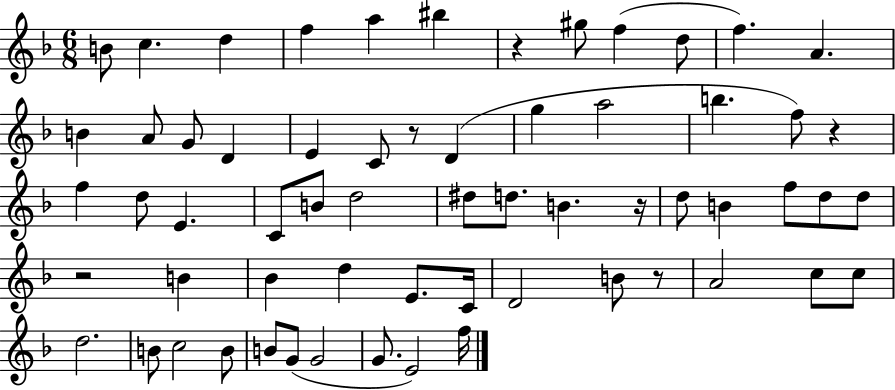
{
  \clef treble
  \numericTimeSignature
  \time 6/8
  \key f \major
  b'8 c''4. d''4 | f''4 a''4 bis''4 | r4 gis''8 f''4( d''8 | f''4.) a'4. | \break b'4 a'8 g'8 d'4 | e'4 c'8 r8 d'4( | g''4 a''2 | b''4. f''8) r4 | \break f''4 d''8 e'4. | c'8 b'8 d''2 | dis''8 d''8. b'4. r16 | d''8 b'4 f''8 d''8 d''8 | \break r2 b'4 | bes'4 d''4 e'8. c'16 | d'2 b'8 r8 | a'2 c''8 c''8 | \break d''2. | b'8 c''2 b'8 | b'8 g'8( g'2 | g'8. e'2) f''16 | \break \bar "|."
}